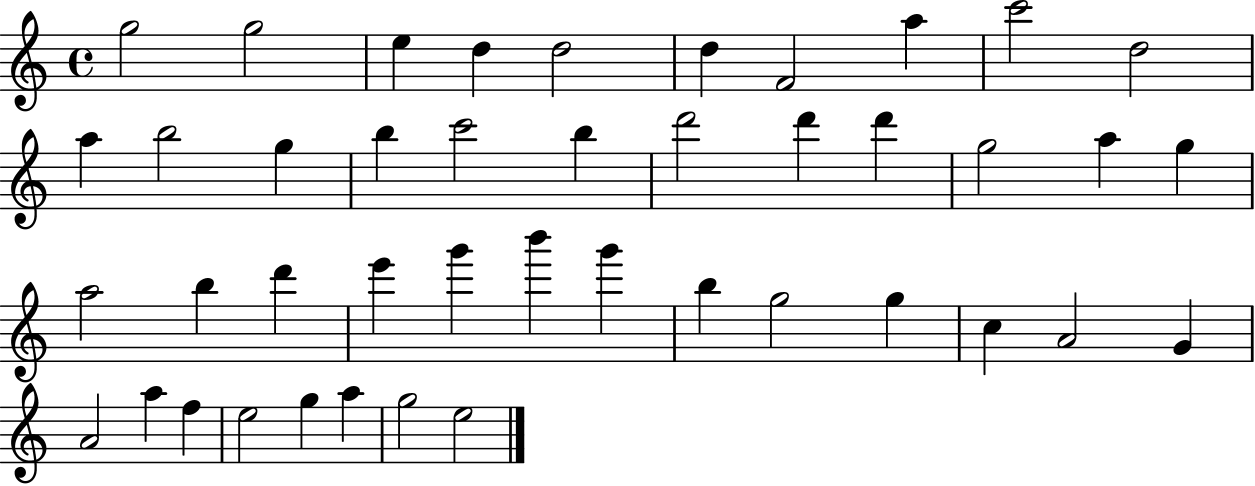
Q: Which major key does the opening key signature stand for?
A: C major